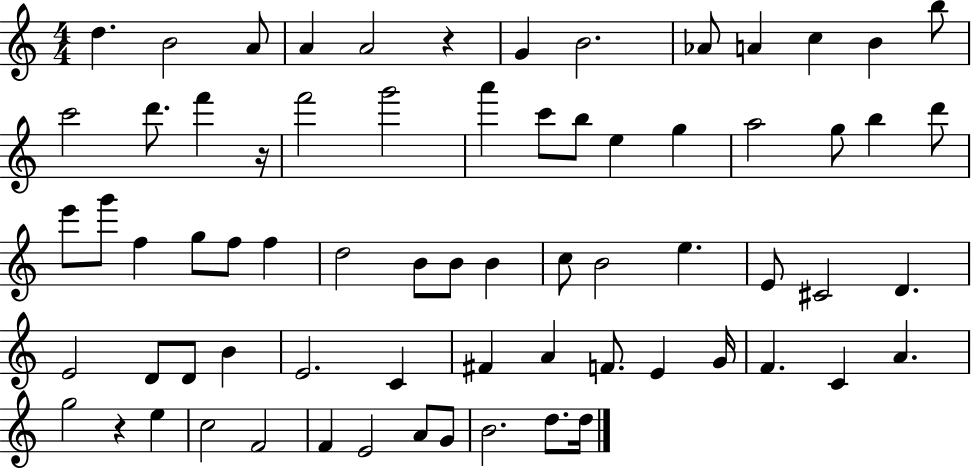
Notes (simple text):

D5/q. B4/h A4/e A4/q A4/h R/q G4/q B4/h. Ab4/e A4/q C5/q B4/q B5/e C6/h D6/e. F6/q R/s F6/h G6/h A6/q C6/e B5/e E5/q G5/q A5/h G5/e B5/q D6/e E6/e G6/e F5/q G5/e F5/e F5/q D5/h B4/e B4/e B4/q C5/e B4/h E5/q. E4/e C#4/h D4/q. E4/h D4/e D4/e B4/q E4/h. C4/q F#4/q A4/q F4/e. E4/q G4/s F4/q. C4/q A4/q. G5/h R/q E5/q C5/h F4/h F4/q E4/h A4/e G4/e B4/h. D5/e. D5/s